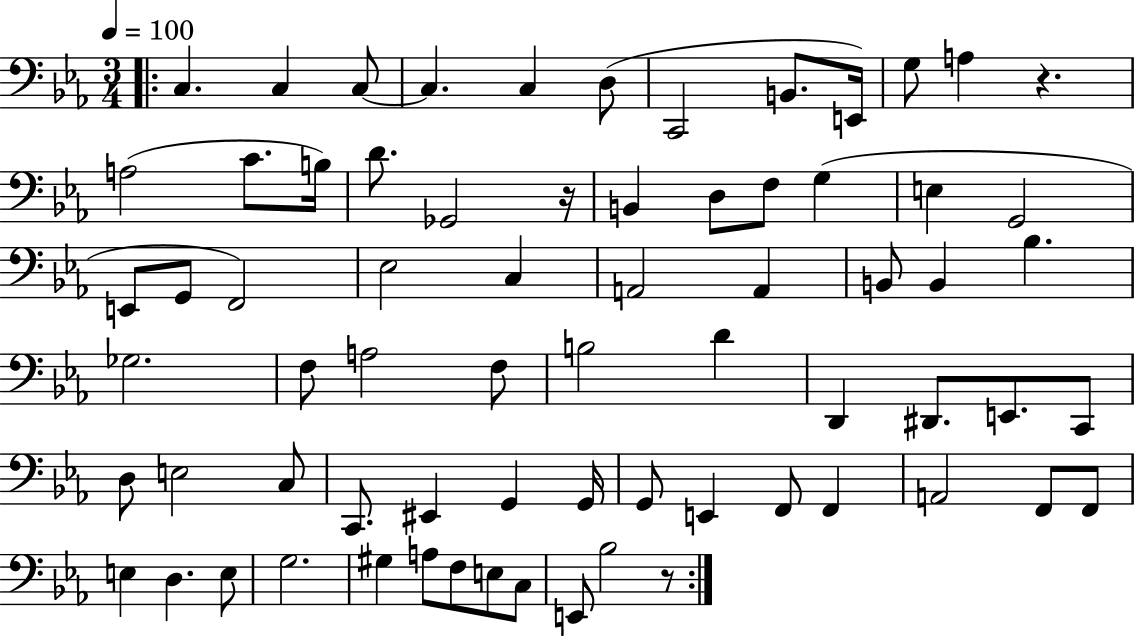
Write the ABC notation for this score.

X:1
T:
M:3/4
L:1/8
Q:1/4=100
K:Eb clef=bass
|: C,3 C,2 C,- | C,3 C,2 (D, | C,,4 =B,,3/2 =E,,/2) | G, =A,2 z3 |
(=A,4 C3/2 =B,/2) | D3/2 _G,,4 z/2 | =B,,2 D, F, (G,2 | =E,2 G,,4 |
=E,, G,, F,,4) | E,4 C,2 | =A,,4 =A,,2 | =B,, =B,,2 _B,3 |
_G,6 | F, =A,4 F, | =B,4 D2 | D,,2 ^D,,3/2 =E,,3/2 C,, |
D, =E,4 C, | C,,3/2 ^E,,2 G,,2 G,,/2 | G,, =E,,2 F,, F,,2 | =A,,4 F,, F,, |
=E,2 D,3 =E, | G,6 | ^G,2 =A, F, =E, C, | =E,, B,4 z :|